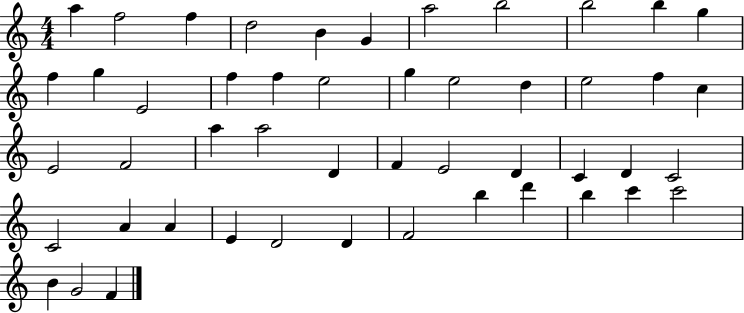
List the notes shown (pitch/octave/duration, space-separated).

A5/q F5/h F5/q D5/h B4/q G4/q A5/h B5/h B5/h B5/q G5/q F5/q G5/q E4/h F5/q F5/q E5/h G5/q E5/h D5/q E5/h F5/q C5/q E4/h F4/h A5/q A5/h D4/q F4/q E4/h D4/q C4/q D4/q C4/h C4/h A4/q A4/q E4/q D4/h D4/q F4/h B5/q D6/q B5/q C6/q C6/h B4/q G4/h F4/q